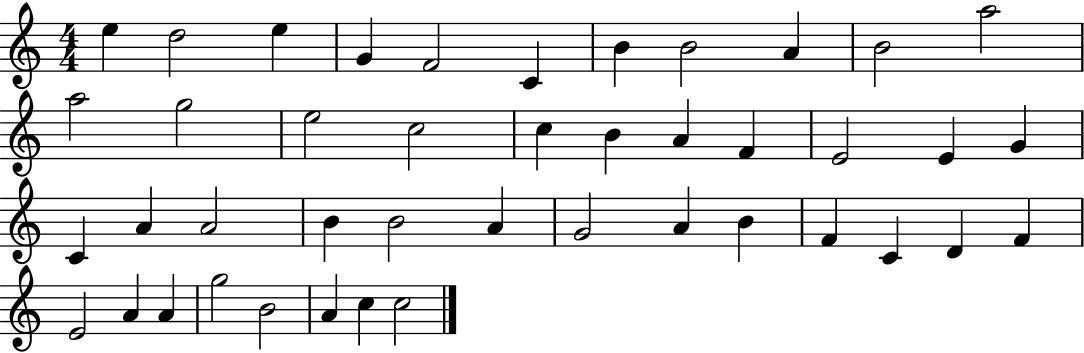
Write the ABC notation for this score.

X:1
T:
M:4/4
L:1/8
K:C
e2 d4 e2 | G2 F4 C2 | B2 B4 A2 | B4 a4 |
a4 g4 | e4 c4 | c2 B2 A2 F2 | E4 E2 G2 |
C2 A2 A4 | B2 B4 A2 | G4 A2 B2 | F2 C2 D2 F2 |
E4 A2 A2 | g4 B4 | A2 c2 c4 |]